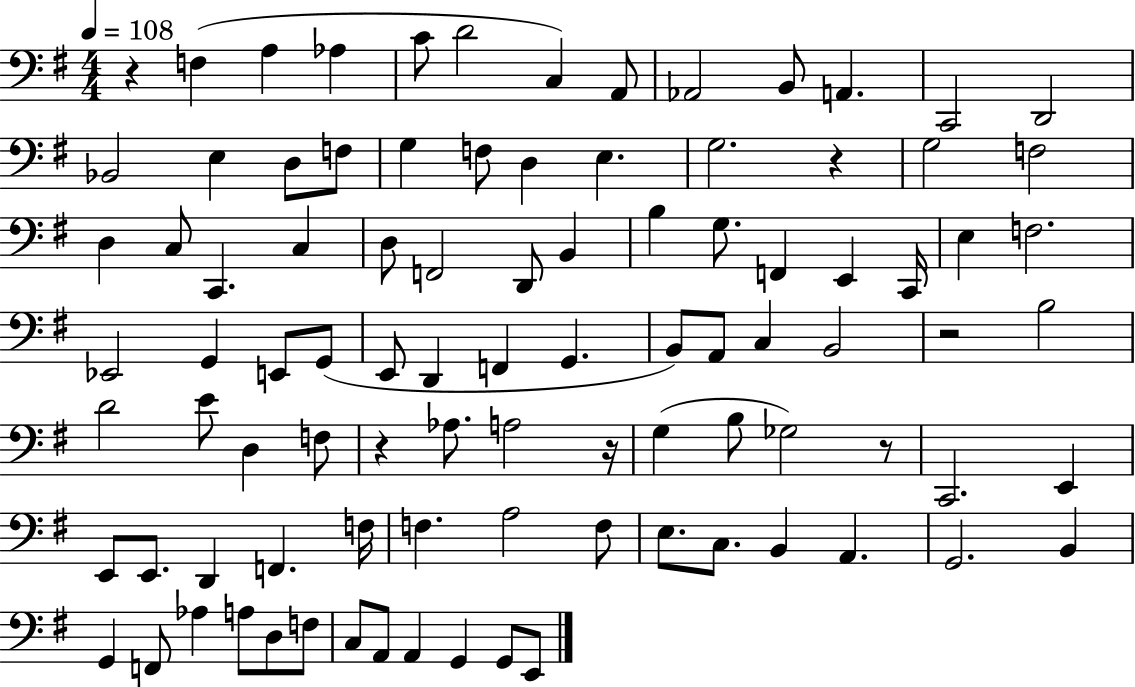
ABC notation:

X:1
T:
M:4/4
L:1/8
Q:1/4=108
K:G clef=bass
z2 (=F,2 A,2 _A,2 | C D4 C,2) A,, | _A,,4 B,, =A,,3 | C,,4 D,,4 |
_B,,4 E,2 D, =F, | G,2 =F, D,2 E,3 | G,6 z2 | G,4 =F,4 |
D,2 C, C,,3 C,2 | D, =F,,4 D,, B,,2 | B,2 G,3/2 =F,,2 E,,2 C,,/2 | E,2 =F,6 |
_E,,4 G,,2 =E,, (G,, | E,, D,,2 =F,,2 G,,3 | B,,) A,, C,2 B,,4 | z4 B,4 |
D4 E D,2 =F, | z2 _A,3/2 =A,4 z/2 | (G,2 B, _G,4) z | C,,6 E,,2 |
E,, E,,3/2 D,,2 =F,,3 =F,/2 | =F,3 A,4 =F, | E,3/2 C,3/2 B,,2 A,,3 | G,,6 B,,2 |
G,,2 =F,, _A,2 =A, D, =F, | C, A,, A,,2 G,,2 G,, E,, |]